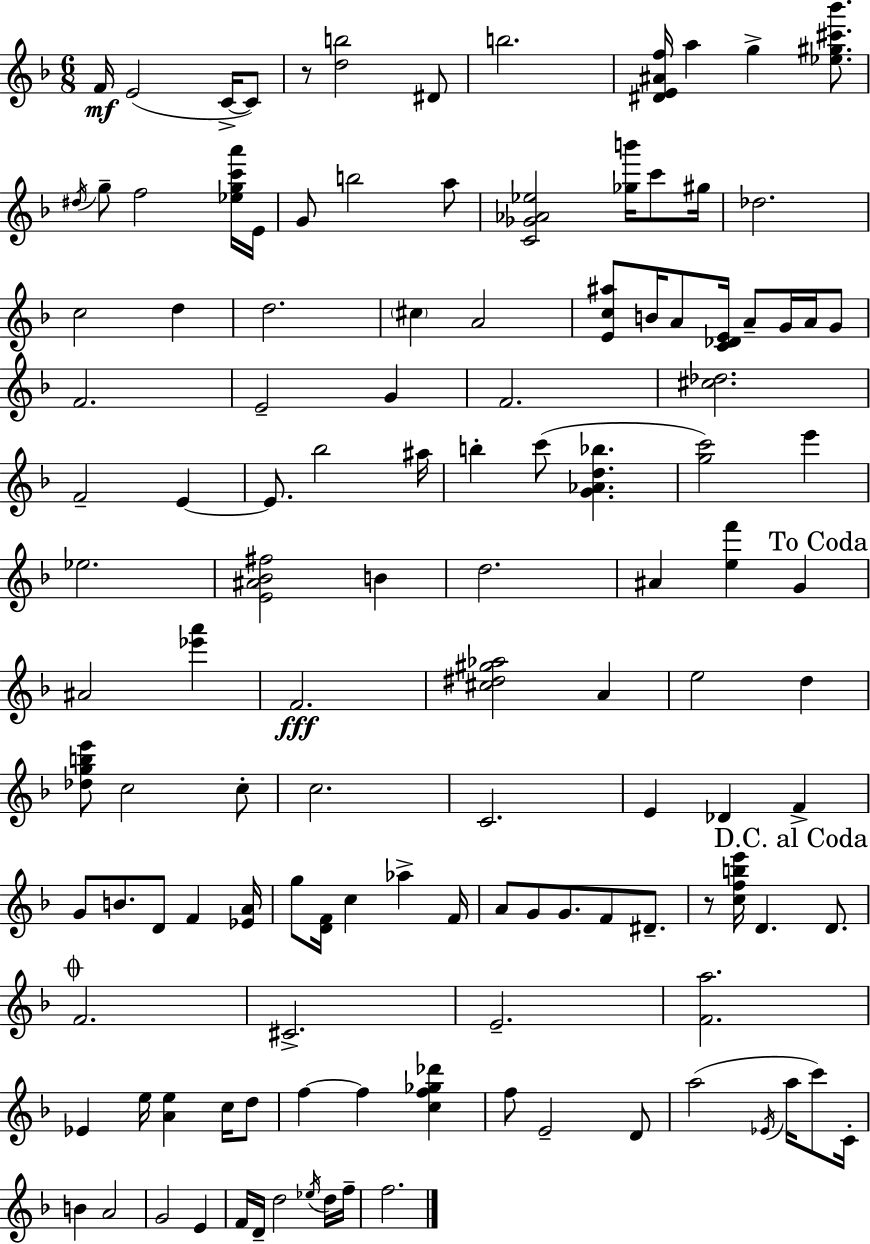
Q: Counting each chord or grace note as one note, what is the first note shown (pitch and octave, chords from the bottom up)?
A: F4